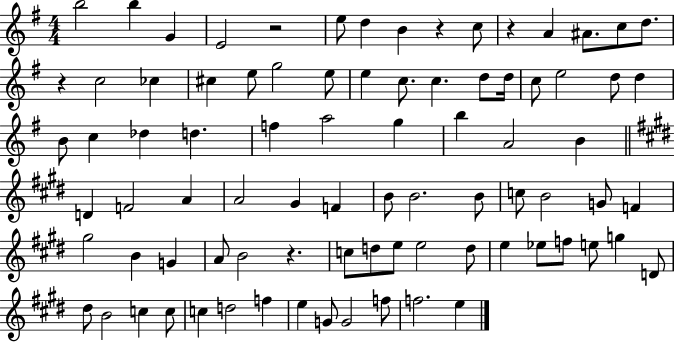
{
  \clef treble
  \numericTimeSignature
  \time 4/4
  \key g \major
  b''2 b''4 g'4 | e'2 r2 | e''8 d''4 b'4 r4 c''8 | r4 a'4 ais'8. c''8 d''8. | \break r4 c''2 ces''4 | cis''4 e''8 g''2 e''8 | e''4 c''8. c''4. d''8 d''16 | c''8 e''2 d''8 d''4 | \break b'8 c''4 des''4 d''4. | f''4 a''2 g''4 | b''4 a'2 b'4 | \bar "||" \break \key e \major d'4 f'2 a'4 | a'2 gis'4 f'4 | b'8 b'2. b'8 | c''8 b'2 g'8 f'4 | \break gis''2 b'4 g'4 | a'8 b'2 r4. | c''8 d''8 e''8 e''2 d''8 | e''4 ees''8 f''8 e''8 g''4 d'8 | \break dis''8 b'2 c''4 c''8 | c''4 d''2 f''4 | e''4 g'8 g'2 f''8 | f''2. e''4 | \break \bar "|."
}